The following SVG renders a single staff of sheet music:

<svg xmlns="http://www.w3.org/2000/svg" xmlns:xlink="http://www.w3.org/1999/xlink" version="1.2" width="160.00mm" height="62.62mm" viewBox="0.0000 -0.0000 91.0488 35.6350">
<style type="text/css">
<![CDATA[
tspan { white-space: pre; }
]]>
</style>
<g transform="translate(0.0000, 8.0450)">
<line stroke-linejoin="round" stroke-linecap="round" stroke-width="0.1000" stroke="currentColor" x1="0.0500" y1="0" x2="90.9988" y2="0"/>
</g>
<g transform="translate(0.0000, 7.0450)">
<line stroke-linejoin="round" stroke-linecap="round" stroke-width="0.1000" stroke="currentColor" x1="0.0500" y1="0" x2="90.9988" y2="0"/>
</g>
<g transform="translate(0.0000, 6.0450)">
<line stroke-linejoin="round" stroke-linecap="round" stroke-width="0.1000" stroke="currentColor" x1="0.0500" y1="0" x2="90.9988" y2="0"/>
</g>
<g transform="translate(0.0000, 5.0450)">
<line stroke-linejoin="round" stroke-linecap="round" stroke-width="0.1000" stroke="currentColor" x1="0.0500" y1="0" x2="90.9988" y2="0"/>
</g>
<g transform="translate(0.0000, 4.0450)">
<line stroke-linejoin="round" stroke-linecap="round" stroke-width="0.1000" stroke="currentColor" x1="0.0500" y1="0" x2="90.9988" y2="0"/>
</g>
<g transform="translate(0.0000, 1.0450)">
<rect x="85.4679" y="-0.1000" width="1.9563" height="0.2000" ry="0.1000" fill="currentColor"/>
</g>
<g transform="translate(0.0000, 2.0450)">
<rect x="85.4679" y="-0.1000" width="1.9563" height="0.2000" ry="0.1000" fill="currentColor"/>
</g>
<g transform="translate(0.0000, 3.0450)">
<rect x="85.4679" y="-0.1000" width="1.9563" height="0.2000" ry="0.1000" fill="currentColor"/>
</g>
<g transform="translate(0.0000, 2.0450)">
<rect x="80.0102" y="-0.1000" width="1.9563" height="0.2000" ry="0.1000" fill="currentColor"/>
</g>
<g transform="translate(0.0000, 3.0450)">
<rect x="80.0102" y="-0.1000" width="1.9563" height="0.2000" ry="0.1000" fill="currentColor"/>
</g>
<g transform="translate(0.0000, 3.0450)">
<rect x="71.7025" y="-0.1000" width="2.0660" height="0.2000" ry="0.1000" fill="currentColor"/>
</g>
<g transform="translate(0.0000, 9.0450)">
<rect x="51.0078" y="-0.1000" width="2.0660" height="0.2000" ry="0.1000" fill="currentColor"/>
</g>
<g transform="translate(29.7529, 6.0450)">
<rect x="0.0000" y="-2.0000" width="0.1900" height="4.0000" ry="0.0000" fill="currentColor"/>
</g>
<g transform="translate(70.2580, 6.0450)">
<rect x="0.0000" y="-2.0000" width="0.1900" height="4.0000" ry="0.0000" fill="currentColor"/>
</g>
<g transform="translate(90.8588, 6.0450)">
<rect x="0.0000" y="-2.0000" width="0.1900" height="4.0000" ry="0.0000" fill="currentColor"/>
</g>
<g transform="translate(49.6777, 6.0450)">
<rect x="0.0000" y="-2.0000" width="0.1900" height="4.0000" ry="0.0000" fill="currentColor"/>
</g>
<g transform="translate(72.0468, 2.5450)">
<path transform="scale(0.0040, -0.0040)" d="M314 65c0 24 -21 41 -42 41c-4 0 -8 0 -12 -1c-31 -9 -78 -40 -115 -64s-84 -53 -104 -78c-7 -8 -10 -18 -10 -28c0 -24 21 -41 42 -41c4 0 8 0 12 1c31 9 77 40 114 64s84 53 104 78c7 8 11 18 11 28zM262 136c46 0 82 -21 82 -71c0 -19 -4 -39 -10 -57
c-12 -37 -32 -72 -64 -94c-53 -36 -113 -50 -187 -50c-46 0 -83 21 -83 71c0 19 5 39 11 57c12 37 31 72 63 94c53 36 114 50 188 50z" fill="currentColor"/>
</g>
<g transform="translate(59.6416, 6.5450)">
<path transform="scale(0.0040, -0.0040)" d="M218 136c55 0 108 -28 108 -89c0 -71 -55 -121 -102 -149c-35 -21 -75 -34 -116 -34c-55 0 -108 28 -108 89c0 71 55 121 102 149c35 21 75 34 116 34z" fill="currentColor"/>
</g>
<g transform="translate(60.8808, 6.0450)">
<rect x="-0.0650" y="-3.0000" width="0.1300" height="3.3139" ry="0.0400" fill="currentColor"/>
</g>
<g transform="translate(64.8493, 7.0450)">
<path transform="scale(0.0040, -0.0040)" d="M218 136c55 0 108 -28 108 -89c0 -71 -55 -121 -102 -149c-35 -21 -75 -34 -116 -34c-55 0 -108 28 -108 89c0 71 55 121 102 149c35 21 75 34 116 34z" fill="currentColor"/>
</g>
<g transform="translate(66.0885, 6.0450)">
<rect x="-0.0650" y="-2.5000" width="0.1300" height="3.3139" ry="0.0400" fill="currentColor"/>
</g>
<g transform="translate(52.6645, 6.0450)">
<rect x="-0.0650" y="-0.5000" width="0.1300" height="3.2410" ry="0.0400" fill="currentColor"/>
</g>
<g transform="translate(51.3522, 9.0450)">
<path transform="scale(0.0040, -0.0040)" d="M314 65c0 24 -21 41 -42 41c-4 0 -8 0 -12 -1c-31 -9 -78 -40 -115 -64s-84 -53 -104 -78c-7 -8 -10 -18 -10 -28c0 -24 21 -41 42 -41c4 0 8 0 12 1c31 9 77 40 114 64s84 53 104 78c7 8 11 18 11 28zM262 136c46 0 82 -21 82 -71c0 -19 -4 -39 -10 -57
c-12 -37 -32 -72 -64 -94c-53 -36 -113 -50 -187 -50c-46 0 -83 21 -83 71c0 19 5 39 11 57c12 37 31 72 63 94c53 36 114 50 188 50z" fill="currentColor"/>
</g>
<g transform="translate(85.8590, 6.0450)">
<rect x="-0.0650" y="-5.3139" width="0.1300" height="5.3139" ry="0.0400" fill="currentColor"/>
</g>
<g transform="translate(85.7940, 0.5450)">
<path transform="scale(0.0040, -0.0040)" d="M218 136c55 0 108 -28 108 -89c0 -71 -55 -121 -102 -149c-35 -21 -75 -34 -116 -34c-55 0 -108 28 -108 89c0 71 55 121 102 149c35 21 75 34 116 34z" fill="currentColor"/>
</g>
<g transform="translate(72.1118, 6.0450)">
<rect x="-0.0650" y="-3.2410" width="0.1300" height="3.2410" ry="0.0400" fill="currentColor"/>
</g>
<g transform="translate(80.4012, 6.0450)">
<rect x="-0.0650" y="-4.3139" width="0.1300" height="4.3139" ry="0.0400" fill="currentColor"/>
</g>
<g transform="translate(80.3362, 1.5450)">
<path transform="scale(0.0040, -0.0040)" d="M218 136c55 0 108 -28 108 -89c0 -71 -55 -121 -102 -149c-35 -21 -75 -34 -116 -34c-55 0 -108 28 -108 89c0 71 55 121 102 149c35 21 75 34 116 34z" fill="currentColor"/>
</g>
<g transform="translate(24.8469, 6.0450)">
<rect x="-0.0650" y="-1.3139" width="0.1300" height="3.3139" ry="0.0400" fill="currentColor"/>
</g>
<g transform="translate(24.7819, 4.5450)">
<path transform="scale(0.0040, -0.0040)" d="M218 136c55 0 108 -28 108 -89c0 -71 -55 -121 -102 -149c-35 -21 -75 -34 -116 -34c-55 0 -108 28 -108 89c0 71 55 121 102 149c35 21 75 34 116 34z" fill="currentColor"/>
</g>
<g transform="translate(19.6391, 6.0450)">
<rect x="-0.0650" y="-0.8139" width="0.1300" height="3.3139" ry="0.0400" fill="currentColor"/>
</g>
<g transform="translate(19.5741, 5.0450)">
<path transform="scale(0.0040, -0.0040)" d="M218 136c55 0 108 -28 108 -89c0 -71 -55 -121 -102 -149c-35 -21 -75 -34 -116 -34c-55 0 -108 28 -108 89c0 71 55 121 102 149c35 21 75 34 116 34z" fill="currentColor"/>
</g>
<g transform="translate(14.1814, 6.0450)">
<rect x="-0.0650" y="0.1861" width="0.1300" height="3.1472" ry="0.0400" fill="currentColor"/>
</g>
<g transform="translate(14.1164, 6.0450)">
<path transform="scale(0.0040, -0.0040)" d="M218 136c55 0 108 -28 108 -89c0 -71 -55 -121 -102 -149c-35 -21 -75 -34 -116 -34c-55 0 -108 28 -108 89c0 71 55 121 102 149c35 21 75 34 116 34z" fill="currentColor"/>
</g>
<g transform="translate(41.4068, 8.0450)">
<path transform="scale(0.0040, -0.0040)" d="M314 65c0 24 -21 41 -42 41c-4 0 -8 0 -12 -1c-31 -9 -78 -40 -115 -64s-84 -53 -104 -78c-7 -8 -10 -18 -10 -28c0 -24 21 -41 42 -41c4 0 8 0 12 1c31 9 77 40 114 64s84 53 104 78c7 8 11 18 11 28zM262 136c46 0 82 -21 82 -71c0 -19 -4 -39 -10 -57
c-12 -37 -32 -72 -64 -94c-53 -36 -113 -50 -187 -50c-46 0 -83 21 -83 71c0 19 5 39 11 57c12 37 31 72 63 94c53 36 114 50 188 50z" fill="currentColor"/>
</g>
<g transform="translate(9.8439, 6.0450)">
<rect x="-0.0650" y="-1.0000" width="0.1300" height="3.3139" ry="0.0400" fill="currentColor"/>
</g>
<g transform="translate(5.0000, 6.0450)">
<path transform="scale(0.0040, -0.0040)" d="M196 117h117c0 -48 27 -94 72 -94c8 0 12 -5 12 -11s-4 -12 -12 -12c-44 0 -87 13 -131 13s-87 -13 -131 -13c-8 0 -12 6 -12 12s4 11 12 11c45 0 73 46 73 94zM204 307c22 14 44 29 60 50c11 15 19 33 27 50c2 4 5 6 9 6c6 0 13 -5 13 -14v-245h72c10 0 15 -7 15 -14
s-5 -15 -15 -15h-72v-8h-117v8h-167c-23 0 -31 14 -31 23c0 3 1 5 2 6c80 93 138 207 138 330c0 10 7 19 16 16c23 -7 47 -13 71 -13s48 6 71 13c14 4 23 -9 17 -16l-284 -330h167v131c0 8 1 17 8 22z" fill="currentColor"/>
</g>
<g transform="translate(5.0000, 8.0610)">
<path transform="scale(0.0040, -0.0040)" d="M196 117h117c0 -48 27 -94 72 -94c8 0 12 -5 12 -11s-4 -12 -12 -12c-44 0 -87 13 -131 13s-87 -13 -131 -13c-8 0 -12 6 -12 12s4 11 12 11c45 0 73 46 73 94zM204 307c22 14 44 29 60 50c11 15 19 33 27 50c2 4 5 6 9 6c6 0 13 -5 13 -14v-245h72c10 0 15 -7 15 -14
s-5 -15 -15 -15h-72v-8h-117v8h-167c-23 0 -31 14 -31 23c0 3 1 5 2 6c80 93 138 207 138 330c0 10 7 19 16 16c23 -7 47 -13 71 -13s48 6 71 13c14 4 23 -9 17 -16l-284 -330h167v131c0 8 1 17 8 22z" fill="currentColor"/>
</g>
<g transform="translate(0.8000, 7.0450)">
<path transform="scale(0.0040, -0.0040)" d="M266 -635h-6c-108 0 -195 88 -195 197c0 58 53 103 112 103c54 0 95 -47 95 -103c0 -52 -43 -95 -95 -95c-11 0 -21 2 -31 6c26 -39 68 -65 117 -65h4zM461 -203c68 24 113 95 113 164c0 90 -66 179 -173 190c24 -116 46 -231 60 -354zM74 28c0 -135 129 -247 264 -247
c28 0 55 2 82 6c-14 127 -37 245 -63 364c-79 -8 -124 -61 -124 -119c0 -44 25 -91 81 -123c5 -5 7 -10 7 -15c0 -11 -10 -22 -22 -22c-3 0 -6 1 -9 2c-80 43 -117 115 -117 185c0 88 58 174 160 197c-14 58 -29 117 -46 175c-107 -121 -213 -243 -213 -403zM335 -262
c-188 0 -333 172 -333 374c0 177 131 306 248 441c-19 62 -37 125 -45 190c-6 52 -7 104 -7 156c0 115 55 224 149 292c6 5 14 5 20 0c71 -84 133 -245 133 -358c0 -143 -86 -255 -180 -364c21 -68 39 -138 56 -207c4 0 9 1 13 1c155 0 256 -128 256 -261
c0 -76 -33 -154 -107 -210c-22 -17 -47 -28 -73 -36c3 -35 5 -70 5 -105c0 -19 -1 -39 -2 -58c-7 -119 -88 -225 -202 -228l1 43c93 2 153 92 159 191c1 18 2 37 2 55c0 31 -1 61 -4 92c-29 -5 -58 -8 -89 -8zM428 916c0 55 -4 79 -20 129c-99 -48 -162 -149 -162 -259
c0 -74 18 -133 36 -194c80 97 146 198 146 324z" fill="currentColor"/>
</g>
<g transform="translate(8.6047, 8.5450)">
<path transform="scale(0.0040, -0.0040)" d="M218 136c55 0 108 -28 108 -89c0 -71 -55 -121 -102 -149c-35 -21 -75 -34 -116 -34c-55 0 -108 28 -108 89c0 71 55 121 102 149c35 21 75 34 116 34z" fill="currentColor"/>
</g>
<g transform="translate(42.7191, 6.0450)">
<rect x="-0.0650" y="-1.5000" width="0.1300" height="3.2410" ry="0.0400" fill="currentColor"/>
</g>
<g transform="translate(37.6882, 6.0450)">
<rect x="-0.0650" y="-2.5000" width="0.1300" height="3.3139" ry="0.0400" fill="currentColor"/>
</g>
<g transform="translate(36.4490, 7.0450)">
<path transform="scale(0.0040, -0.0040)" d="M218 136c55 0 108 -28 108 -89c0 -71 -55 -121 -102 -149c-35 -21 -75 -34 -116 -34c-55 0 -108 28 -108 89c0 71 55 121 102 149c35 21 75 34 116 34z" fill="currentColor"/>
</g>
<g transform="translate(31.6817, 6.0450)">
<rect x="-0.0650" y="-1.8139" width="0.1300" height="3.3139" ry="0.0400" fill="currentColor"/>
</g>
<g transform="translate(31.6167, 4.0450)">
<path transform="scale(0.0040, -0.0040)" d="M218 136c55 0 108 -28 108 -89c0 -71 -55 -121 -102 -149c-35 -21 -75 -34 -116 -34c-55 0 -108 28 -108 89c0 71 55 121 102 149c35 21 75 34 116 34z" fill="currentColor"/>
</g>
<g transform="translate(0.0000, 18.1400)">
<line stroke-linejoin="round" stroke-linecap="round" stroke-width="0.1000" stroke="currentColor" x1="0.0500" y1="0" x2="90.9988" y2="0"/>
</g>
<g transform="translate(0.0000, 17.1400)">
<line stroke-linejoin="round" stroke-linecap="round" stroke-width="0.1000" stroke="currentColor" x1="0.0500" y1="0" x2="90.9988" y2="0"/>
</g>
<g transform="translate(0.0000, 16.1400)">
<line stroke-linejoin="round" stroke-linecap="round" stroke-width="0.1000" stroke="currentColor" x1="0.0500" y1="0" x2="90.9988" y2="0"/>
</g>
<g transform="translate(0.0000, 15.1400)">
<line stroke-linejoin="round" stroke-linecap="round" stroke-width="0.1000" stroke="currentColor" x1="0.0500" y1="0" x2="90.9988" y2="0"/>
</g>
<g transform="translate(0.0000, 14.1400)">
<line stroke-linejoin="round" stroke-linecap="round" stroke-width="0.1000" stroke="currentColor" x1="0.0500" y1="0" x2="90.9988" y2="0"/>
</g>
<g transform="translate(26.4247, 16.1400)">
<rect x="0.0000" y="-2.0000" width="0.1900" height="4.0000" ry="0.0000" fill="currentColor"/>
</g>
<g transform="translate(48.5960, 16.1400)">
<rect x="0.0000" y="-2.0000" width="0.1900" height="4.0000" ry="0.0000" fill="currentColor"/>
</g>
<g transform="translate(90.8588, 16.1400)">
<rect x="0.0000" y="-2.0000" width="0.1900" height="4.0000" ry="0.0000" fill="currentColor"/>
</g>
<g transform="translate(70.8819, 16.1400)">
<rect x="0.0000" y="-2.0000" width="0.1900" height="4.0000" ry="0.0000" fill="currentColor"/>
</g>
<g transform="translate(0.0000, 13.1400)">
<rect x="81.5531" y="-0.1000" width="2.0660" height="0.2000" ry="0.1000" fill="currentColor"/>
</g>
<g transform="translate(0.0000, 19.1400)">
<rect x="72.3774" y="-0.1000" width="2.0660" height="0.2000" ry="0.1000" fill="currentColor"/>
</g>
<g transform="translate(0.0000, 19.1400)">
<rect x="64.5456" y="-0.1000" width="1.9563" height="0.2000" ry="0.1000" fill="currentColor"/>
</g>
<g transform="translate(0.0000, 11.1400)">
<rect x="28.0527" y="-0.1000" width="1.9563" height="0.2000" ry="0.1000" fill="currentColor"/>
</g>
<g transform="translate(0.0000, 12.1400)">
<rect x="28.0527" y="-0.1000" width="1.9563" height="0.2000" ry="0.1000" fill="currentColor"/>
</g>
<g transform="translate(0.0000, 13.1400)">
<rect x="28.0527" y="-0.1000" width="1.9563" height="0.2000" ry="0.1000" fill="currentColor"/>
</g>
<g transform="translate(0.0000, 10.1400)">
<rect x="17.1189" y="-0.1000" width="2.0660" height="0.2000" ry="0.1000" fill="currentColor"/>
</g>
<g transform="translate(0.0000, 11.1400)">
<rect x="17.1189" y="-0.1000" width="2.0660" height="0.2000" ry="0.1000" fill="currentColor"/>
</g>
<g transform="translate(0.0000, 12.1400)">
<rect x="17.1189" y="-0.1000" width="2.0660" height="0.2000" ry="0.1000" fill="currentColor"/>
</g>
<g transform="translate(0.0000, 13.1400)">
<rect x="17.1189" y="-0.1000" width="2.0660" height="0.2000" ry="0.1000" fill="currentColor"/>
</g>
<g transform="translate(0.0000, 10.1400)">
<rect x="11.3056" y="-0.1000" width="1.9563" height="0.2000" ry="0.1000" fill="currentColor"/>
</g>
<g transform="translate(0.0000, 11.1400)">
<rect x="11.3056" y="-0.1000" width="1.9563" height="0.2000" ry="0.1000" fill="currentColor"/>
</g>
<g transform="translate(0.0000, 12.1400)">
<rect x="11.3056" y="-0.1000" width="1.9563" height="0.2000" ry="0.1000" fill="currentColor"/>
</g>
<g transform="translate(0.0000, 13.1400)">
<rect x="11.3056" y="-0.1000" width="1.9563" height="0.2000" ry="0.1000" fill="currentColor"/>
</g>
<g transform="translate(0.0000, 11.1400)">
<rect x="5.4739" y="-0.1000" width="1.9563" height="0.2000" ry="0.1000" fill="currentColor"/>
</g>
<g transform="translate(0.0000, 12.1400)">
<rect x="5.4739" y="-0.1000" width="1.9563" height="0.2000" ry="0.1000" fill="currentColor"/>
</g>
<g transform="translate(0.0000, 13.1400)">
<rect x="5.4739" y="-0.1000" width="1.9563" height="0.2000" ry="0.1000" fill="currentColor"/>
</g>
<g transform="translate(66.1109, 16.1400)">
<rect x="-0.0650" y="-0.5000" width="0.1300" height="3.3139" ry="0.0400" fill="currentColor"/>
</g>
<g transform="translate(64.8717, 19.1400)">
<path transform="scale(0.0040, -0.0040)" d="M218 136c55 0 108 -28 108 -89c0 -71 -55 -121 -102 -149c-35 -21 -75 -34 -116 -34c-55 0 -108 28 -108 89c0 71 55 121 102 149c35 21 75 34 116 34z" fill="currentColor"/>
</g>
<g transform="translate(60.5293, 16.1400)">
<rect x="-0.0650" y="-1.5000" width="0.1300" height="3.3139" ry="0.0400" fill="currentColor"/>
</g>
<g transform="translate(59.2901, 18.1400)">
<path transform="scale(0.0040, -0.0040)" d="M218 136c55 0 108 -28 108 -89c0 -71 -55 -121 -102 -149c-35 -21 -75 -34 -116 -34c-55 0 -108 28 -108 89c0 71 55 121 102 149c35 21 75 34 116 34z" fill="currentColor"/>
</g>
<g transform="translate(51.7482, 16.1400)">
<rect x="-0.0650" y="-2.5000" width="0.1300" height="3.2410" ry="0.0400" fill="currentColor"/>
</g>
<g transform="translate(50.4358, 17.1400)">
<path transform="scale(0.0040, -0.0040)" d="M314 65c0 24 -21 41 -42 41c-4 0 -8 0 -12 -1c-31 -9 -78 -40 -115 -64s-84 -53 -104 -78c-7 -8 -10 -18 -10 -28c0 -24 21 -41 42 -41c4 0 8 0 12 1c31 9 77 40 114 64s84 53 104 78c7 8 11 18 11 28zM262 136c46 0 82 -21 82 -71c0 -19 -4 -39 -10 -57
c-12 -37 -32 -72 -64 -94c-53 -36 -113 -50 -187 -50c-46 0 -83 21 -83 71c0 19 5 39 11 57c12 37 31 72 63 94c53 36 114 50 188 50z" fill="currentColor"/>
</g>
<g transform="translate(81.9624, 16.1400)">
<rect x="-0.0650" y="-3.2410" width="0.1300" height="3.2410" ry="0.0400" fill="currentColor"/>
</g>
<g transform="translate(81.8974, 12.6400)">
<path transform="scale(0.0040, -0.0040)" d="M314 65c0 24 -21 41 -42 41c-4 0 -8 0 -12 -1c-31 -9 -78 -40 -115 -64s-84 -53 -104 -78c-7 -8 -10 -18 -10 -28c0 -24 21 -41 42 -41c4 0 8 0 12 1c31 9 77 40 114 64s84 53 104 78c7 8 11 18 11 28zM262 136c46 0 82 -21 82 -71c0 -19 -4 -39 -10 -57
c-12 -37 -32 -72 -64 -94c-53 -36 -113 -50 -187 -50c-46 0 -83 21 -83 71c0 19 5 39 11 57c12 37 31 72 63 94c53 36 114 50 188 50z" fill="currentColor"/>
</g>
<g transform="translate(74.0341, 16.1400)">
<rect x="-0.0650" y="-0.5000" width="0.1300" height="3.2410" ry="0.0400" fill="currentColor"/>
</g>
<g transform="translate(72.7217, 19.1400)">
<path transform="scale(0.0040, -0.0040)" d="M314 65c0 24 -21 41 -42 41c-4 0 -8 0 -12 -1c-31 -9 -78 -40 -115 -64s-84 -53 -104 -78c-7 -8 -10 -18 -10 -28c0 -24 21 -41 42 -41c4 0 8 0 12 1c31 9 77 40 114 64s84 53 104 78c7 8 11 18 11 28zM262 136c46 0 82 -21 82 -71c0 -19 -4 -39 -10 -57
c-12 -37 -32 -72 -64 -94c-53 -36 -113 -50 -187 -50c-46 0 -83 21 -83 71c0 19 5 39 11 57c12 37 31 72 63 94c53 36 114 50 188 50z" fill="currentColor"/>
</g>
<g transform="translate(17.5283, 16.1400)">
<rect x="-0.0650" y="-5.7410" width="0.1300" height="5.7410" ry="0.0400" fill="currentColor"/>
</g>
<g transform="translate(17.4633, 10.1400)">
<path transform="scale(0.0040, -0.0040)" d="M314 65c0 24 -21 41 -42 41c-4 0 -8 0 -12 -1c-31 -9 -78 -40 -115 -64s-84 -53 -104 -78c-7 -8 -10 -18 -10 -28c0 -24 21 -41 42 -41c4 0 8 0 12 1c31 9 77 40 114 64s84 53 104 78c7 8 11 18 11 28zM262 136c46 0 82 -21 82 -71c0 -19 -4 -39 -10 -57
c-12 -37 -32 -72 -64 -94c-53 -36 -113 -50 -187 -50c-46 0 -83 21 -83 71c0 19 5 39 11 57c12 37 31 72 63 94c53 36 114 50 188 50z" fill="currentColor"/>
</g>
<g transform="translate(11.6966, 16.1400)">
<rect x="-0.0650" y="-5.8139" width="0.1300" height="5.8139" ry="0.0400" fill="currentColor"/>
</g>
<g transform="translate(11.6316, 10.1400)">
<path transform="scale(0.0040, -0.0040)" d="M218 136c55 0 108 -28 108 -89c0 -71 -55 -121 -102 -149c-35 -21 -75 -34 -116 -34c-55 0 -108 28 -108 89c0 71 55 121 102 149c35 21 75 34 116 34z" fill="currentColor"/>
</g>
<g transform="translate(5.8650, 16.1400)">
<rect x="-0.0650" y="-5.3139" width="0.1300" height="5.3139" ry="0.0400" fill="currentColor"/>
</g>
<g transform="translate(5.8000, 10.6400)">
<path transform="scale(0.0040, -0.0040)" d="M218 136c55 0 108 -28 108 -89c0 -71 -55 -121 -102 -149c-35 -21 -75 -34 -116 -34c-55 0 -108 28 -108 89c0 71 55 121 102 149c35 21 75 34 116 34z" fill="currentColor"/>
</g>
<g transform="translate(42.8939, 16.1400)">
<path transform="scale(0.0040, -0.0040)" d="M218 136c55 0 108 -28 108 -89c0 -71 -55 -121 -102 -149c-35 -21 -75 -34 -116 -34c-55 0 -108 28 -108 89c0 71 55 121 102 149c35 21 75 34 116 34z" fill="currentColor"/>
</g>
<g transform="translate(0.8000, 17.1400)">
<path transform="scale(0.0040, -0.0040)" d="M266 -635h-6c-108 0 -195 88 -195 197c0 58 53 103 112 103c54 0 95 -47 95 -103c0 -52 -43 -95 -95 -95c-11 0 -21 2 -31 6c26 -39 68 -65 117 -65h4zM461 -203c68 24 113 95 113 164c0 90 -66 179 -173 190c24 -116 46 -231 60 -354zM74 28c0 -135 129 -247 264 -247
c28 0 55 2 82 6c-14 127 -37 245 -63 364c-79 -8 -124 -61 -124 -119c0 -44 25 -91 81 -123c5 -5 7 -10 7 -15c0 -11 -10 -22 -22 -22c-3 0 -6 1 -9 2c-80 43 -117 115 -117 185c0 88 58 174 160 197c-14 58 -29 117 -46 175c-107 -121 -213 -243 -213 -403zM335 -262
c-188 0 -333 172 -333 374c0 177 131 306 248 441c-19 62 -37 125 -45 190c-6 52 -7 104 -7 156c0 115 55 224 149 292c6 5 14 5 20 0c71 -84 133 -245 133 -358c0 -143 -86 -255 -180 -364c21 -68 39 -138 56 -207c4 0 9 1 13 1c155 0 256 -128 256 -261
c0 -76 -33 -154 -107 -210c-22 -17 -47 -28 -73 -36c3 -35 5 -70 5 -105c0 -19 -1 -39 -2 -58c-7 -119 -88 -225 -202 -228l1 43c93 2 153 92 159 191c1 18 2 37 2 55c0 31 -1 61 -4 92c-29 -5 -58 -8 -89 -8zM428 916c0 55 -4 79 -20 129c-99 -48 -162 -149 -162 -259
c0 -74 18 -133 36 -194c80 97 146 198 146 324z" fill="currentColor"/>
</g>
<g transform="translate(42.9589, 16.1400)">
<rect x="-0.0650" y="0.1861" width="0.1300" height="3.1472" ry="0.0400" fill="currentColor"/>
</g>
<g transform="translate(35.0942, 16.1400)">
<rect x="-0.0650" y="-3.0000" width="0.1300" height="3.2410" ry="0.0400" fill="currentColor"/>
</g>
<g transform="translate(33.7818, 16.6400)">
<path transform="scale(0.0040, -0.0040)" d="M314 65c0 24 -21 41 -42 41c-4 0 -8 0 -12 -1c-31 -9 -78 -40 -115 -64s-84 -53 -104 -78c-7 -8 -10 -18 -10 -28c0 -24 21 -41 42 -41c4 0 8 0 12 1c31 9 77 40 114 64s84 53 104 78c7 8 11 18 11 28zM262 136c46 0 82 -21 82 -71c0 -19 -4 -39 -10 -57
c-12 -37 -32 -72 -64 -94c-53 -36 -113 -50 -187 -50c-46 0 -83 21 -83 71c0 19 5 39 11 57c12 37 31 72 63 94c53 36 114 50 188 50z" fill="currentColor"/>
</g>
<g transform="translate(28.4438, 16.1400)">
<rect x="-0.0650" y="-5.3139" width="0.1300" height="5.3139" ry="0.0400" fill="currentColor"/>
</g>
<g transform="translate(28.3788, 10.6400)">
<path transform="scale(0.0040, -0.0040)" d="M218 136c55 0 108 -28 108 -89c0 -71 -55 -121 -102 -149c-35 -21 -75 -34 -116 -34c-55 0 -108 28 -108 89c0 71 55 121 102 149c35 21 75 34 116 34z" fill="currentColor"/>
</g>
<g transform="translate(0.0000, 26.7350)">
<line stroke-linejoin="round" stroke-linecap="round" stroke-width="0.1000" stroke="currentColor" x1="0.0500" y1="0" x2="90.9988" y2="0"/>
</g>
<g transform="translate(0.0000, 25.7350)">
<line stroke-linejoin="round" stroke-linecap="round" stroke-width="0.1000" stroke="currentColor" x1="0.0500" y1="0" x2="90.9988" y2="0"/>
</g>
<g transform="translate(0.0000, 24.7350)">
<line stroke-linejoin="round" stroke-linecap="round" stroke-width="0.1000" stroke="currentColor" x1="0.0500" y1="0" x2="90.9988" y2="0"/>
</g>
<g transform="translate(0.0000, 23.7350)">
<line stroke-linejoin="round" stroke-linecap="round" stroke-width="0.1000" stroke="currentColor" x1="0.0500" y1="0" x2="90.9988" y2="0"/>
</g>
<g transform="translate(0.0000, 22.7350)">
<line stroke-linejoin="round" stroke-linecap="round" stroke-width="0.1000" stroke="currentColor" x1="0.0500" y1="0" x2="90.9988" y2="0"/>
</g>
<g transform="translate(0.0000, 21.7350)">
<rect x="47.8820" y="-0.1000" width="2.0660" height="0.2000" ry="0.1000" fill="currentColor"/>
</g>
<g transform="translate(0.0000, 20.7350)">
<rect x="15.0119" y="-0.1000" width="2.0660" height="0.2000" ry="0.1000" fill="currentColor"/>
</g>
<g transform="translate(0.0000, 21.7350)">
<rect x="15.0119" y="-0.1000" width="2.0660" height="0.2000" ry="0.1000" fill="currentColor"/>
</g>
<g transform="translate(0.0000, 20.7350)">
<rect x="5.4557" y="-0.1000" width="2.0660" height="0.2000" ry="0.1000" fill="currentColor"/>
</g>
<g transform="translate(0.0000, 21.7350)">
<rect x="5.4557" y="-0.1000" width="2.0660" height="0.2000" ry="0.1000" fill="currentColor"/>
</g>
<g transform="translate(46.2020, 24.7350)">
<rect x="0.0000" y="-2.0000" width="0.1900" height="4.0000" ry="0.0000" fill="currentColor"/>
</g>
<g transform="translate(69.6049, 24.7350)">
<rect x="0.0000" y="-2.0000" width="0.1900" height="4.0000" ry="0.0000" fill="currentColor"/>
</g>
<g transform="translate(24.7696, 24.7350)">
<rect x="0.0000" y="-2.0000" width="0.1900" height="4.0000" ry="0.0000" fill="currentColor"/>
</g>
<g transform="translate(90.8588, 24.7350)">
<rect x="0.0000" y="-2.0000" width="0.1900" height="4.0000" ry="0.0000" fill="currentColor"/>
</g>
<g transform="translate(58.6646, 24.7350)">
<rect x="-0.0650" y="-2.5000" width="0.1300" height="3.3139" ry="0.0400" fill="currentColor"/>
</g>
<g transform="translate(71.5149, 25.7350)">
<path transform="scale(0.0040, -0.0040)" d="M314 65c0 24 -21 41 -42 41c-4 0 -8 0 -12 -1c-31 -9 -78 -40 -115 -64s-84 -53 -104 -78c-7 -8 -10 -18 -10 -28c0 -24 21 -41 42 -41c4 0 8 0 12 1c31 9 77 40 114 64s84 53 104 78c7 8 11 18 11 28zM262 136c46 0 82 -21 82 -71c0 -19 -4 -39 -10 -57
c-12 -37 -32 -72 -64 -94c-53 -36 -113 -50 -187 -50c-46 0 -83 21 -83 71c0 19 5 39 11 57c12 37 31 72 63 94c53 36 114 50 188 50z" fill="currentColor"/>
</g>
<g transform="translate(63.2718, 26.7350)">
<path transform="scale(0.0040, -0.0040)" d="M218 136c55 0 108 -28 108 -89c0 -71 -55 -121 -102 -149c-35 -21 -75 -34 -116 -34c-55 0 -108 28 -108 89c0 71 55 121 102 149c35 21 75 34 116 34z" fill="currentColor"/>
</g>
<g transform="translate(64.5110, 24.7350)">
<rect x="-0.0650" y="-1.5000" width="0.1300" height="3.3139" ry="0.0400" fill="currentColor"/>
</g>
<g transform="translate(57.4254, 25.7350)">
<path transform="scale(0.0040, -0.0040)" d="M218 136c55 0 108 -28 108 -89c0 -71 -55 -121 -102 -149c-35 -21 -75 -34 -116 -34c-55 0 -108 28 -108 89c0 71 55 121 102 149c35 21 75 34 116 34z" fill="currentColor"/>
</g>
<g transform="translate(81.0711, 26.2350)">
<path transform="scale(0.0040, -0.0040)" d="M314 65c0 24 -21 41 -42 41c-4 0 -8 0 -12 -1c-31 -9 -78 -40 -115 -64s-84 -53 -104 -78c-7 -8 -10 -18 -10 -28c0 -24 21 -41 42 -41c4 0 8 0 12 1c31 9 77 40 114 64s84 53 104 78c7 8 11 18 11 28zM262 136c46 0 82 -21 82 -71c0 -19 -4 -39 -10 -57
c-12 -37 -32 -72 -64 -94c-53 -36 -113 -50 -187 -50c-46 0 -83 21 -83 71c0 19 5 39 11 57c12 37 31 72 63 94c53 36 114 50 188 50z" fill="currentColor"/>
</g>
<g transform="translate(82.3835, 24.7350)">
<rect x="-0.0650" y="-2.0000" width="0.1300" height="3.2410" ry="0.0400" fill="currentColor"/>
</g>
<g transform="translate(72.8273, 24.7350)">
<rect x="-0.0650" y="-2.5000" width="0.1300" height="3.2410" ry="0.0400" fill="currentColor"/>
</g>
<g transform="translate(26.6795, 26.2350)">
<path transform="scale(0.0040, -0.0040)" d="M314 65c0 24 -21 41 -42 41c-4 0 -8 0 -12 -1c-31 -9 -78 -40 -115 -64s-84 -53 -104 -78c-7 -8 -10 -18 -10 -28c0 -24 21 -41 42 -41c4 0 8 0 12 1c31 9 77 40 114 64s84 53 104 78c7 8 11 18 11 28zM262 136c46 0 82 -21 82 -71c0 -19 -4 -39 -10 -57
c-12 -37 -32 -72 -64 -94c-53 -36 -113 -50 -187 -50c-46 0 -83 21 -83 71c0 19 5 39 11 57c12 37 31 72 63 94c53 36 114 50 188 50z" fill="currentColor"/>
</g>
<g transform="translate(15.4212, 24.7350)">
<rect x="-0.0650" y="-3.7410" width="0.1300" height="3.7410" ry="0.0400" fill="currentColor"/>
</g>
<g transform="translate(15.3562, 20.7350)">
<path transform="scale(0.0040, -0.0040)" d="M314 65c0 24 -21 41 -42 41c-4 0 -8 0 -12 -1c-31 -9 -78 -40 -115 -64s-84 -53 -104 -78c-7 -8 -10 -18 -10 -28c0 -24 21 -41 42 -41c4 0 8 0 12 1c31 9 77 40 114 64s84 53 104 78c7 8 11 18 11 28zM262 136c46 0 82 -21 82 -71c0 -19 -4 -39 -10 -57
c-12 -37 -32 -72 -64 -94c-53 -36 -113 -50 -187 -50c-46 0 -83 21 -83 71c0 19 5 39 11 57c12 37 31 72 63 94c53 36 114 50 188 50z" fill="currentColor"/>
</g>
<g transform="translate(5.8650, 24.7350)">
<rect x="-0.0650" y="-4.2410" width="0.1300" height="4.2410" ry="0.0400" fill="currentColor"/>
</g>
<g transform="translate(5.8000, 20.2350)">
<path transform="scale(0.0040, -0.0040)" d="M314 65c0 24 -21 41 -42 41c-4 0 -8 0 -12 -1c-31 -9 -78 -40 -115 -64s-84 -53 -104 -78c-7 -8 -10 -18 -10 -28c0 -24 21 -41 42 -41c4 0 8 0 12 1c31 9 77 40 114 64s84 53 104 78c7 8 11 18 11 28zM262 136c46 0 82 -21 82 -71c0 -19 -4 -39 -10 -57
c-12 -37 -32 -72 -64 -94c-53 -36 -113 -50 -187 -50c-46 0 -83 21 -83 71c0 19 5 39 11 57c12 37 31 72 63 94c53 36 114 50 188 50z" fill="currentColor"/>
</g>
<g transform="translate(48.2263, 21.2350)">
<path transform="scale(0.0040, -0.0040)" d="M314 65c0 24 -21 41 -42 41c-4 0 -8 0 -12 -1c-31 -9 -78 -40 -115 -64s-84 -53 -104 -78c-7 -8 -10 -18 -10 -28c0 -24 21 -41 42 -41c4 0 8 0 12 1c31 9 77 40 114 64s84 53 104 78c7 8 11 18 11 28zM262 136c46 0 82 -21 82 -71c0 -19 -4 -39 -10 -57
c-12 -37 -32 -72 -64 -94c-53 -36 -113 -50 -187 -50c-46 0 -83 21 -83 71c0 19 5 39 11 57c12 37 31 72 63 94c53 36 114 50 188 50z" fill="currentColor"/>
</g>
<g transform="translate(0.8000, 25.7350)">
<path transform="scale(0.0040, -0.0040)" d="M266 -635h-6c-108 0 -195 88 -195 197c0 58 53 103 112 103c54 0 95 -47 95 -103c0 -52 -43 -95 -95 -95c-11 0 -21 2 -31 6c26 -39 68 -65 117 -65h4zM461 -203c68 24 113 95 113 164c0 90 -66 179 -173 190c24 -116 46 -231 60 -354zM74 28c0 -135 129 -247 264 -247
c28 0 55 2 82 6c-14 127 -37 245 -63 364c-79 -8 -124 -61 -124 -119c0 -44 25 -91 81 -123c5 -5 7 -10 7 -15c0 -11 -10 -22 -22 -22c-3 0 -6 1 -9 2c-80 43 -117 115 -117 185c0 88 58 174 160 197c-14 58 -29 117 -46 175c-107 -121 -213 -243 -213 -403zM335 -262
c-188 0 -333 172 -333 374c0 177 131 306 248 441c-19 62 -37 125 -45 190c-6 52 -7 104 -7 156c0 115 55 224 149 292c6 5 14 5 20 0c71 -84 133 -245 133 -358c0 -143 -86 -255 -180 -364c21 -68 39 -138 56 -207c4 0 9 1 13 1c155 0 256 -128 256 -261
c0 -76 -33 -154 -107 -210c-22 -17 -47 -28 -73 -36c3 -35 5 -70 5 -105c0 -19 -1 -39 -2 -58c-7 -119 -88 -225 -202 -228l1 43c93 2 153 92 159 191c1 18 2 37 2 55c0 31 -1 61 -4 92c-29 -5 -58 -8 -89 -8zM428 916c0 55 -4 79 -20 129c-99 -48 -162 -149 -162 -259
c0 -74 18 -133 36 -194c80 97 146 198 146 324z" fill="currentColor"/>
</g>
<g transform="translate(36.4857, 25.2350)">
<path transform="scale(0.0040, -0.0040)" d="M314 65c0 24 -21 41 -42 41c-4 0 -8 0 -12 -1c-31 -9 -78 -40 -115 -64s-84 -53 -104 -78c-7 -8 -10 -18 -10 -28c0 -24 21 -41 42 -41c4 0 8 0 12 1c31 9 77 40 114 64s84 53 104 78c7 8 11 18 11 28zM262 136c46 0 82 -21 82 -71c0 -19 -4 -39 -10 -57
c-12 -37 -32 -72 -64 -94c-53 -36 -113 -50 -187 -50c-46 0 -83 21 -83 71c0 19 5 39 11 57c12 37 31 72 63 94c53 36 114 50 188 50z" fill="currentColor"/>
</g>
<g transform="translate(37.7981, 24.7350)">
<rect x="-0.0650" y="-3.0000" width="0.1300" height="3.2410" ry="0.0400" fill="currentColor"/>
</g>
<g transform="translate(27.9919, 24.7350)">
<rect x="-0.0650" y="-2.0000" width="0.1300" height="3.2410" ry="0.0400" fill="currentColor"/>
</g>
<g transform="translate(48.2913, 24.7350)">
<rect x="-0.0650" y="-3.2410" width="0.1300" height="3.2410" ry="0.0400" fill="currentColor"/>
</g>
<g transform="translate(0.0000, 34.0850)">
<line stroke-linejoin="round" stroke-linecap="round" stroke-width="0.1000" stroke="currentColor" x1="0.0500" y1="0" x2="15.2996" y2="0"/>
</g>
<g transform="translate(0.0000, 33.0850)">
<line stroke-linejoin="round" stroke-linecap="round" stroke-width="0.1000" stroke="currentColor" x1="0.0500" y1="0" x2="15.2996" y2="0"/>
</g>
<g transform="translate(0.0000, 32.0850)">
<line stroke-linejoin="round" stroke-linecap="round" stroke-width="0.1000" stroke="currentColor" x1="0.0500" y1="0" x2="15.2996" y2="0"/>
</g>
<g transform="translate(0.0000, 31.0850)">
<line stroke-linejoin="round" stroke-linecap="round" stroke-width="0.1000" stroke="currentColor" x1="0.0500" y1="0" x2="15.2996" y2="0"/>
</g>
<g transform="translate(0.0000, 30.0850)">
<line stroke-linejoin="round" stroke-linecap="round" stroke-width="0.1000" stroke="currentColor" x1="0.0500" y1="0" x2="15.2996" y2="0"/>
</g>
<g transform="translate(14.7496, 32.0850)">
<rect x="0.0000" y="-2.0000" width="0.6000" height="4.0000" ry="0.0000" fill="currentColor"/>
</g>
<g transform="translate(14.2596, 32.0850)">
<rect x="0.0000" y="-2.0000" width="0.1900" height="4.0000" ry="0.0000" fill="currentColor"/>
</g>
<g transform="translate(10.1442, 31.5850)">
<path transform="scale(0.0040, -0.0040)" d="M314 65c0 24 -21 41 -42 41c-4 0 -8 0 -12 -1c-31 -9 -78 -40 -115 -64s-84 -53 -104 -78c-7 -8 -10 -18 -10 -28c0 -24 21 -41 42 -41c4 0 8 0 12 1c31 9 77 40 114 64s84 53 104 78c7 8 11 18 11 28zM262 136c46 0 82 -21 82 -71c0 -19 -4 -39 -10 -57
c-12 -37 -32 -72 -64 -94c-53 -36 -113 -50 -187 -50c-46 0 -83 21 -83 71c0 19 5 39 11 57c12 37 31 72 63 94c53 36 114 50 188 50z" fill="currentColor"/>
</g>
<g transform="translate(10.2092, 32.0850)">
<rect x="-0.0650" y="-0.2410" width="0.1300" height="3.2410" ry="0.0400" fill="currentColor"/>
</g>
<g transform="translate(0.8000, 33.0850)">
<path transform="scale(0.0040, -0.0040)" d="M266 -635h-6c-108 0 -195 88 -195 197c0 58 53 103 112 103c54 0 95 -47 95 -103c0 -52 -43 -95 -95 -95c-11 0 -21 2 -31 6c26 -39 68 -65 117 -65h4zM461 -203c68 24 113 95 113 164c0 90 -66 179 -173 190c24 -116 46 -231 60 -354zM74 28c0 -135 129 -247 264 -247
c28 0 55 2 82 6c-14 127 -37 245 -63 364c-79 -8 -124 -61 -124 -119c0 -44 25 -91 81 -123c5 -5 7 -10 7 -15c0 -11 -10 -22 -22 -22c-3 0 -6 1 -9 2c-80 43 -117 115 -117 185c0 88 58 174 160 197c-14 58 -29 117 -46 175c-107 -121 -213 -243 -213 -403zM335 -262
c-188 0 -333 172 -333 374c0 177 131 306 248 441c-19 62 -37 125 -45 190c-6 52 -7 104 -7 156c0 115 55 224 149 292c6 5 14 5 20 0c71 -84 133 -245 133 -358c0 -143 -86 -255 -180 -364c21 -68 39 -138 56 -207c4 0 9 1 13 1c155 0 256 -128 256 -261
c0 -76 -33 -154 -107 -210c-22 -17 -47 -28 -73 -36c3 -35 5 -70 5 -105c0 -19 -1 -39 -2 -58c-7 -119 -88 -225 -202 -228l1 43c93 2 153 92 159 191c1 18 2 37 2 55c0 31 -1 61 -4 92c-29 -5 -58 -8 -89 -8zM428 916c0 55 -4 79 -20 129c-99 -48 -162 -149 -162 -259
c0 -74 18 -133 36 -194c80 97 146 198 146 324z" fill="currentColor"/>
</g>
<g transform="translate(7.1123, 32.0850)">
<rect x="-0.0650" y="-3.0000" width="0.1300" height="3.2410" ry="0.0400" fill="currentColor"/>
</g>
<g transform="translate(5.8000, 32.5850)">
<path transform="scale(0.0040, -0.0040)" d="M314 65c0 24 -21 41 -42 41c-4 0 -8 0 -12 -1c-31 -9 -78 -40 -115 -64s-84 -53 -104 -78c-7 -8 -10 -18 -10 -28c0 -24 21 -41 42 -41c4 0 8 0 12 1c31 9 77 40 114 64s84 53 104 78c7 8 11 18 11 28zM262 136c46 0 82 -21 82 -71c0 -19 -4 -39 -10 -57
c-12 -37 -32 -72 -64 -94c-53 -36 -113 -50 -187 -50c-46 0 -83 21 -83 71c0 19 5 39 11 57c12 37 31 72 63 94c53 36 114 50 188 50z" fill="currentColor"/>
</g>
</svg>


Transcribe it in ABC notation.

X:1
T:
M:4/4
L:1/8
K:C
D2 B2 d2 e2 | f2 G2 E4 | C4 A2 G2 | b4 d'2 f'2 |
f'2 g'2 g'4 | f'2 A4 B2 | G4 E2 C2 | C4 b4 |
d'4 c'4 | F4 A4 | b4 G2 E2 | G4 F4 |
A4 c4 |]